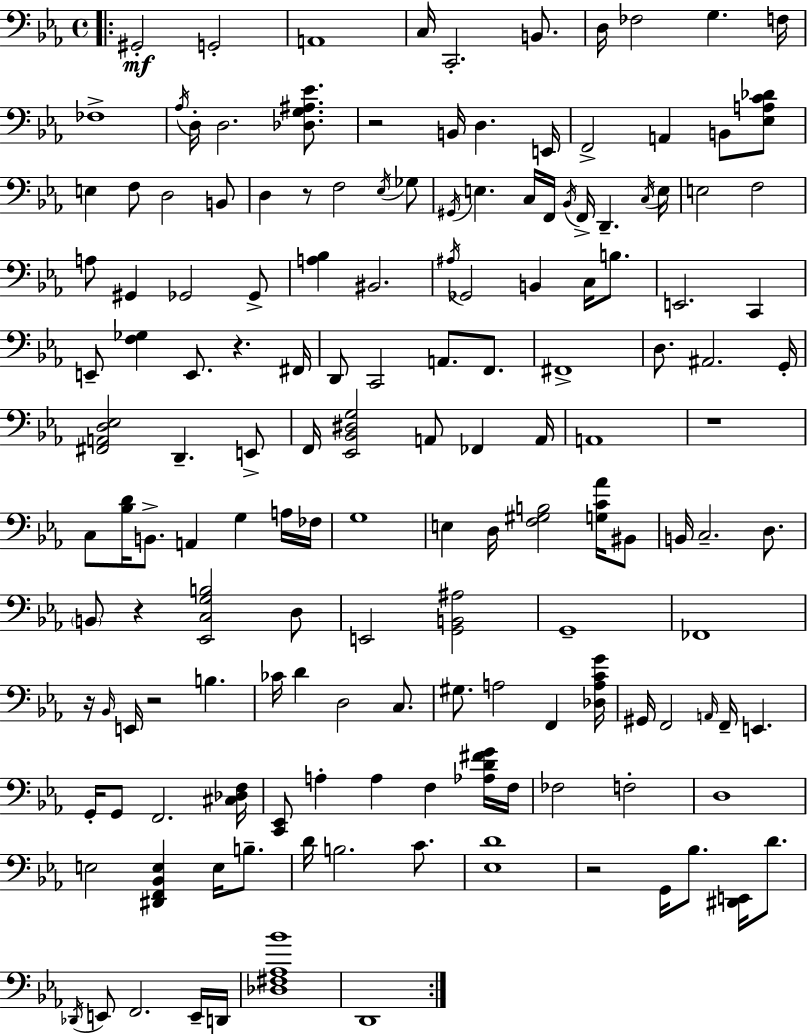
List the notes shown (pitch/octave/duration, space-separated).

G#2/h G2/h A2/w C3/s C2/h. B2/e. D3/s Fb3/h G3/q. F3/s Fb3/w {Ab3/s} D3/s D3/h. [Db3,G3,A#3,Eb4]/e. R/h B2/s D3/q. E2/s F2/h A2/q B2/e [Eb3,A3,C4,Db4]/e E3/q F3/e D3/h B2/e D3/q R/e F3/h {Eb3/s} Gb3/e {G#2/s} E3/q. C3/s F2/s {Bb2/s} F2/s D2/q. {C3/s} E3/s E3/h F3/h A3/e G#2/q Gb2/h Gb2/e [A3,Bb3]/q B#2/h. {A#3/s} Gb2/h B2/q C3/s B3/e. E2/h. C2/q E2/e [F3,Gb3]/q E2/e. R/q. F#2/s D2/e C2/h A2/e. F2/e. F#2/w D3/e. A#2/h. G2/s [F#2,A2,D3,Eb3]/h D2/q. E2/e F2/s [Eb2,Bb2,D#3,G3]/h A2/e Fb2/q A2/s A2/w R/w C3/e [Bb3,D4]/s B2/e. A2/q G3/q A3/s Fb3/s G3/w E3/q D3/s [F3,G#3,B3]/h [G3,C4,Ab4]/s B#2/e B2/s C3/h. D3/e. B2/e R/q [Eb2,C3,G3,B3]/h D3/e E2/h [G2,B2,A#3]/h G2/w Fb2/w R/s {Bb2/s} E2/s R/h B3/q. Cb4/s D4/q D3/h C3/e. G#3/e. A3/h F2/q [Db3,A3,C4,G4]/s G#2/s F2/h {A2/s} F2/s E2/q. G2/s G2/e F2/h. [C#3,Db3,F3]/s [C2,Eb2]/e A3/q A3/q F3/q [Ab3,D4,F#4,G4]/s F3/s Fb3/h F3/h D3/w E3/h [D#2,F2,Bb2,E3]/q E3/s B3/e. D4/s B3/h. C4/e. [Eb3,D4]/w R/h G2/s Bb3/e. [D#2,E2]/s D4/e. {Db2/s} E2/e F2/h. E2/s D2/s [Db3,F#3,Ab3,Bb4]/w D2/w